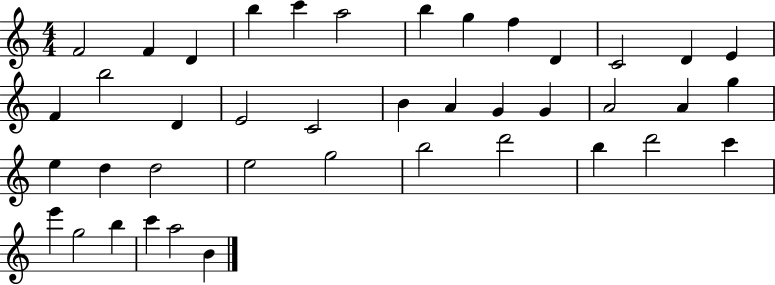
{
  \clef treble
  \numericTimeSignature
  \time 4/4
  \key c \major
  f'2 f'4 d'4 | b''4 c'''4 a''2 | b''4 g''4 f''4 d'4 | c'2 d'4 e'4 | \break f'4 b''2 d'4 | e'2 c'2 | b'4 a'4 g'4 g'4 | a'2 a'4 g''4 | \break e''4 d''4 d''2 | e''2 g''2 | b''2 d'''2 | b''4 d'''2 c'''4 | \break e'''4 g''2 b''4 | c'''4 a''2 b'4 | \bar "|."
}